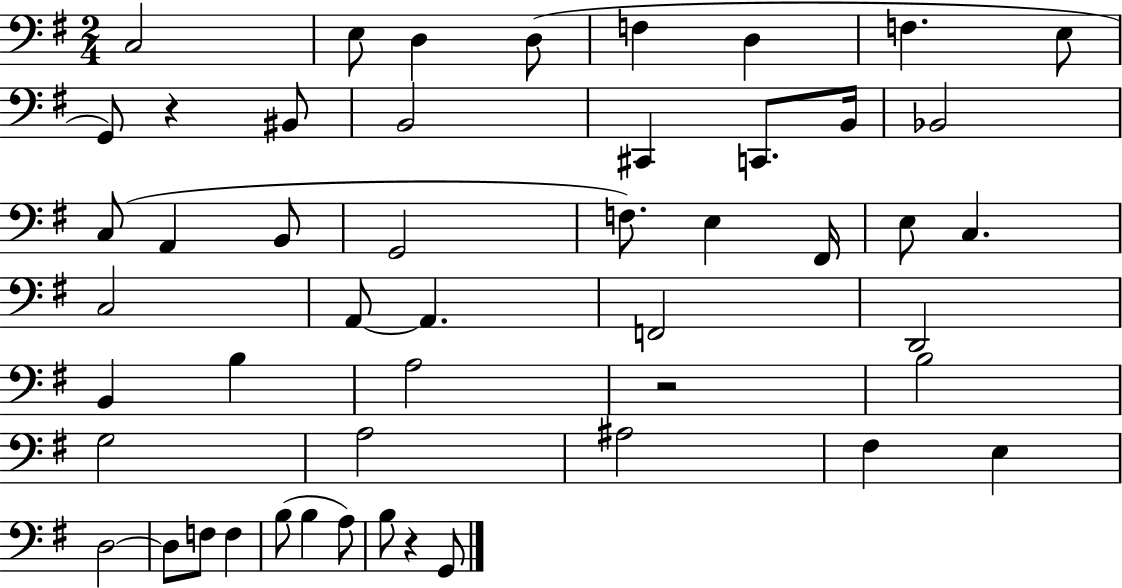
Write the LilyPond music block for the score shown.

{
  \clef bass
  \numericTimeSignature
  \time 2/4
  \key g \major
  c2 | e8 d4 d8( | f4 d4 | f4. e8 | \break g,8) r4 bis,8 | b,2 | cis,4 c,8. b,16 | bes,2 | \break c8( a,4 b,8 | g,2 | f8.) e4 fis,16 | e8 c4. | \break c2 | a,8~ a,4. | f,2 | d,2 | \break b,4 b4 | a2 | r2 | b2 | \break g2 | a2 | ais2 | fis4 e4 | \break d2~ | d8 f8 f4 | b8( b4 a8) | b8 r4 g,8 | \break \bar "|."
}